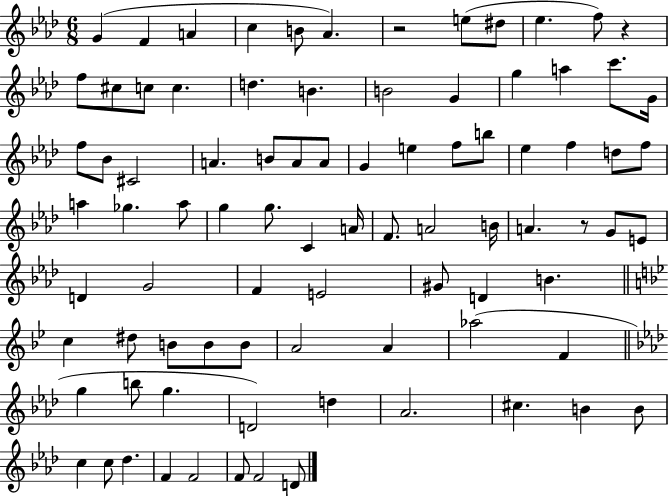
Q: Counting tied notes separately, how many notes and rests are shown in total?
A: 86